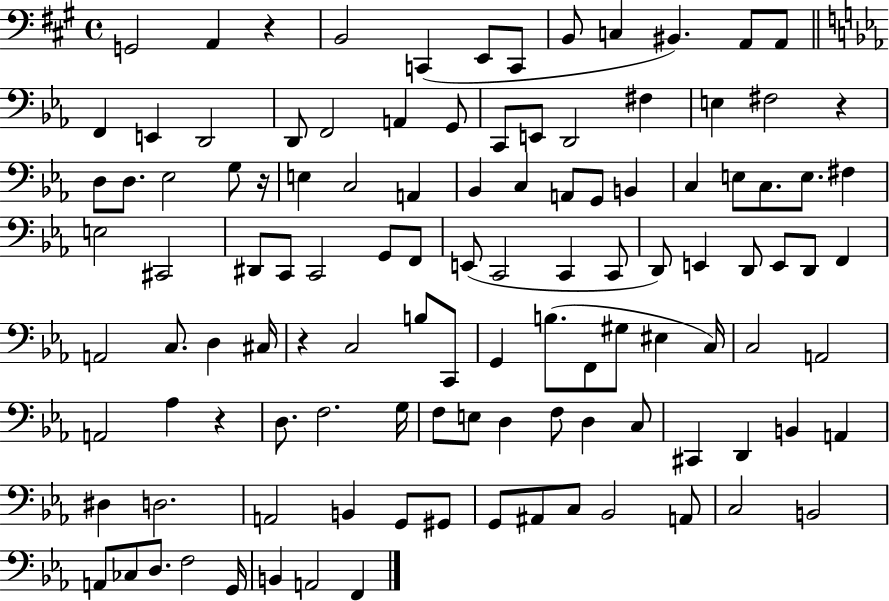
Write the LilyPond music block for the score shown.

{
  \clef bass
  \time 4/4
  \defaultTimeSignature
  \key a \major
  g,2 a,4 r4 | b,2 c,4( e,8 c,8 | b,8 c4 bis,4.) a,8 a,8 | \bar "||" \break \key ees \major f,4 e,4 d,2 | d,8 f,2 a,4 g,8 | c,8 e,8 d,2 fis4 | e4 fis2 r4 | \break d8 d8. ees2 g8 r16 | e4 c2 a,4 | bes,4 c4 a,8 g,8 b,4 | c4 e8 c8. e8. fis4 | \break e2 cis,2 | dis,8 c,8 c,2 g,8 f,8 | e,8( c,2 c,4 c,8 | d,8) e,4 d,8 e,8 d,8 f,4 | \break a,2 c8. d4 cis16 | r4 c2 b8 c,8 | g,4 b8.( f,8 gis8 eis4 c16) | c2 a,2 | \break a,2 aes4 r4 | d8. f2. g16 | f8 e8 d4 f8 d4 c8 | cis,4 d,4 b,4 a,4 | \break dis4 d2. | a,2 b,4 g,8 gis,8 | g,8 ais,8 c8 bes,2 a,8 | c2 b,2 | \break a,8 ces8 d8. f2 g,16 | b,4 a,2 f,4 | \bar "|."
}